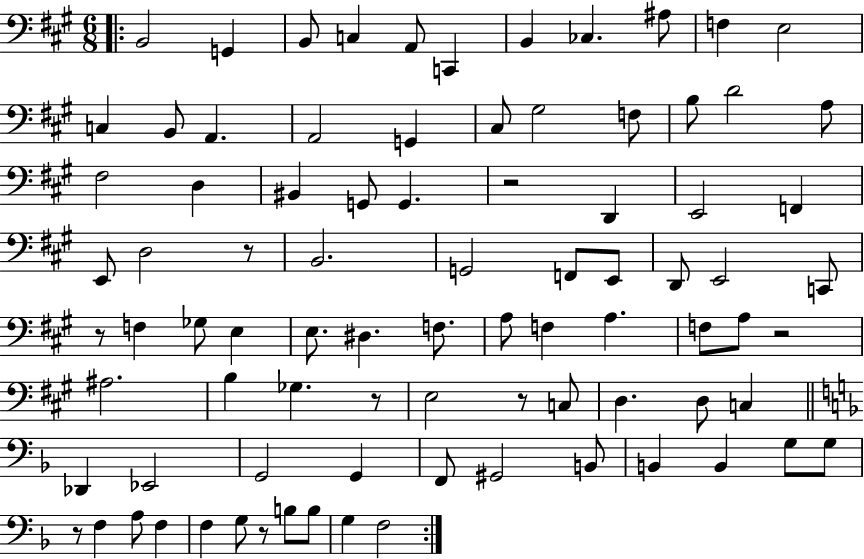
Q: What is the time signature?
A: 6/8